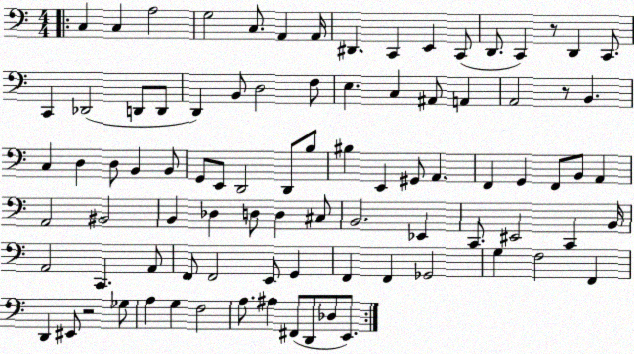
X:1
T:
M:4/4
L:1/8
K:C clef=bass
|: C,2 C,2 A,4 | G,4 C,3/2 A,,2 A,,/2 | ^D,,3 C,,2 E,,2 (C,, | D,,3/2 C,,2) z D,,2 C,,3/2 |
C,,2 (_D,,4 =D,, =D,, | D,,2) B,, D,4 F, | E,3 C,2 ^A,, =A,,2 | A,,4 z B,,3 |
C,2 D,2 D, B,,2 B,, | G,, E,, D,,4 D,, B, | ^B,2 E,,2 ^G,, A,,3 | F,,2 G,,2 F,, B,, A,,2 |
A,,4 ^B,,4 | B,,2 _D,2 =D, =D,2 ^C, | B,,6 _E,,2 | C,,3/2 ^E,,4 C,,2 B,,/2 |
A,,4 C,,3 A,, | F,, F,,4 E,, G,,2 | F,,2 F,,2 _G,,4 | G,2 F,4 F,,2 |
D,,2 ^E,, z4 _G, | A,2 G,2 F,4 | A,3/2 ^A,2 (^F,, D,, _D, E,,3/2) :|